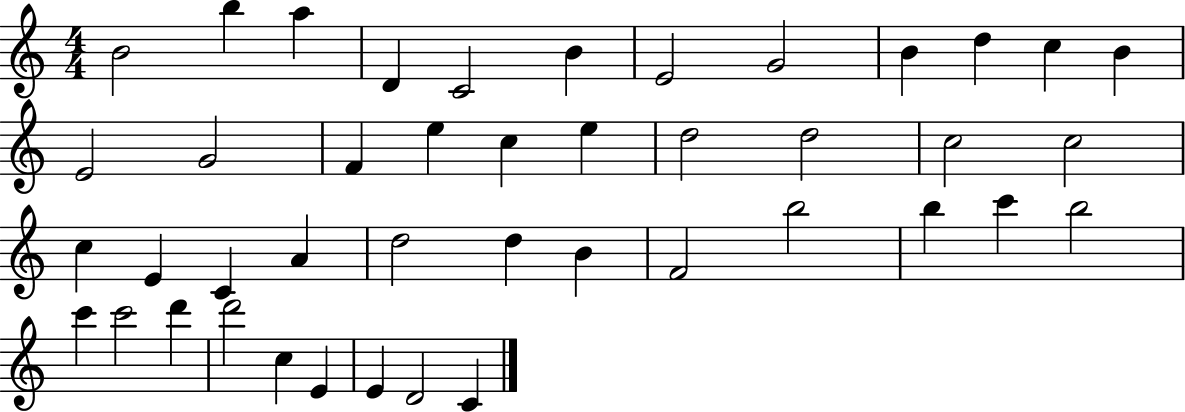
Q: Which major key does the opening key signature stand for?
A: C major